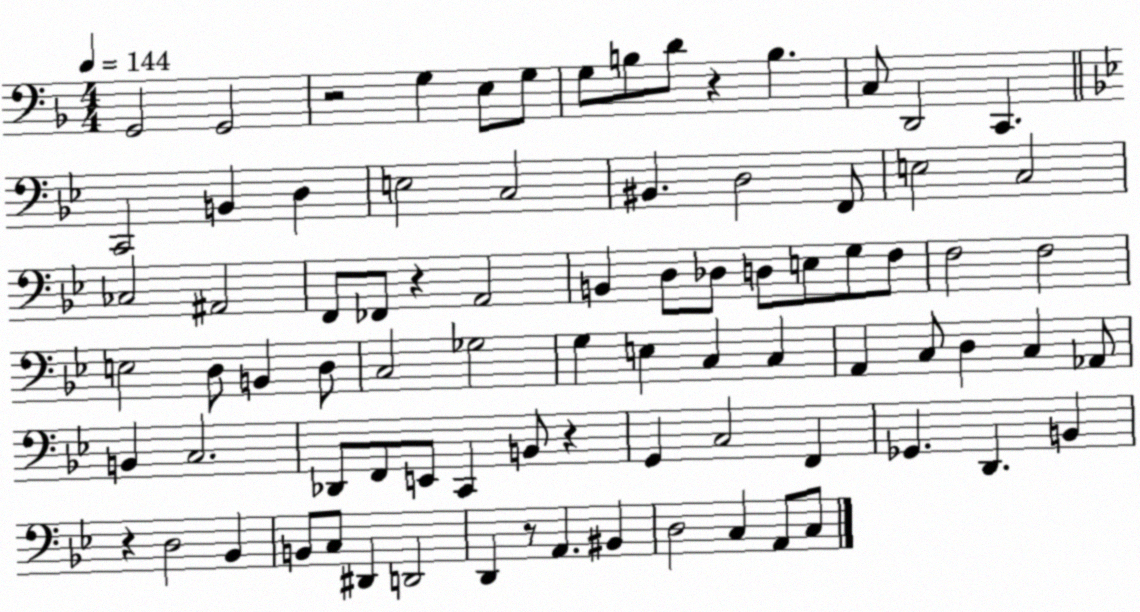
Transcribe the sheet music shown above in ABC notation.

X:1
T:
M:4/4
L:1/8
Q:1/4=144
K:F clef=bass
G,,4 G,,4 | z4 G,2 E, G, | G, =B, D z2 =B,3 | C, D,,4 C,,3 ||
K:Bb clef=bass
C,,4 =B,,2 D,2 | =E,4 C,4 | ^B,,3 D,4 F,, | =E,4 C,4 |
_C,4 ^A,,4 | F,, _F,, z2 A,,4 | =B,,2 D, _D, =D, =E, G, F, | F,4 F,4 |
=E,4 D, =B,,2 D, | C,4 _G,4 | G,2 =E,2 C,2 C,2 | A,,2 C, D,2 C,2 _A,, |
=B,,2 C,6 | _D,, F,, =E,, C,,2 =B,, z2 | G,,2 C,4 F,,2 | _G,,3 D,,3 =B,,2 |
z2 D,4 B,,2 | =B,, C, ^D,,2 =D,,4 | D,,2 z A,,3 ^B,,2 | D,4 C,2 A,, C, |]